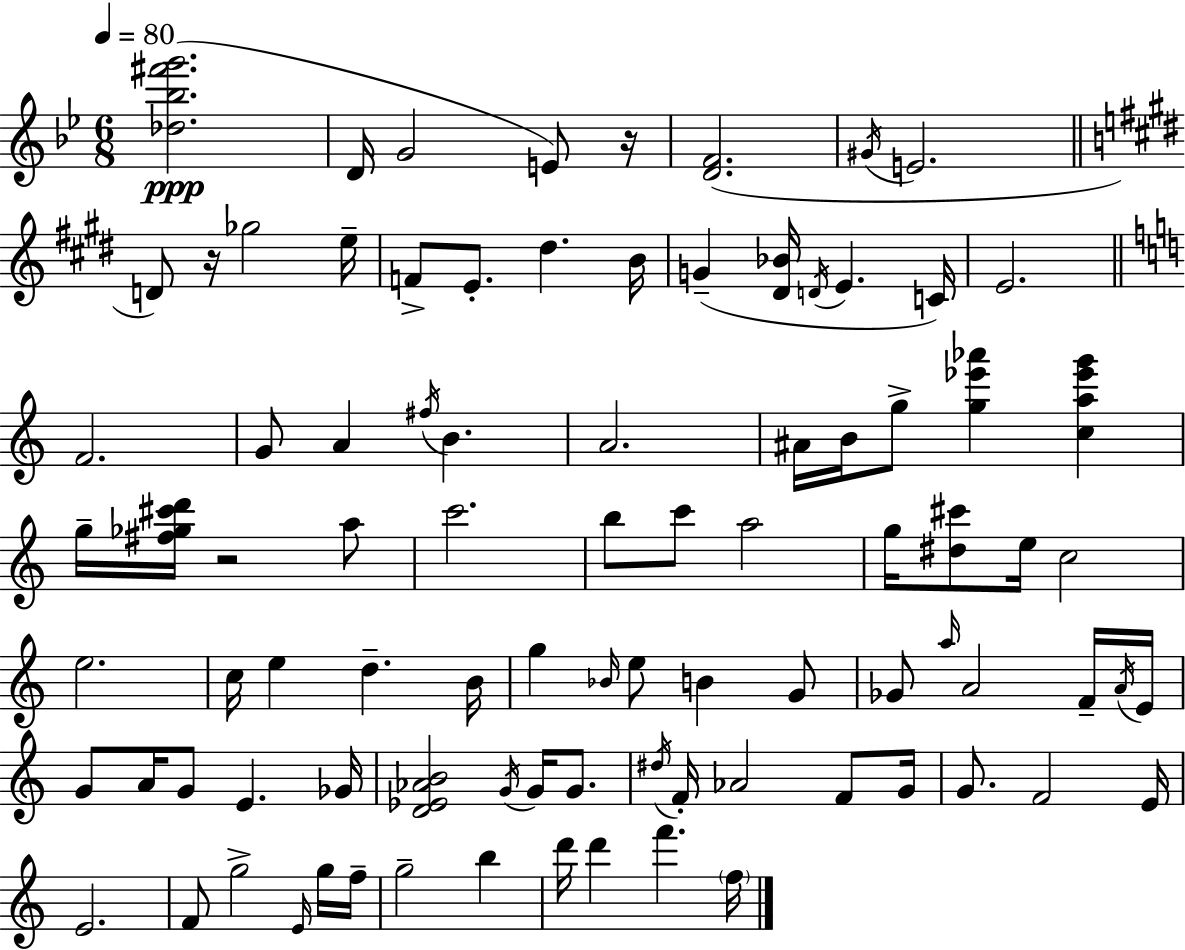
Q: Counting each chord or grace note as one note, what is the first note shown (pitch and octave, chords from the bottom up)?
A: [Db5,Bb5,F#6,G6]